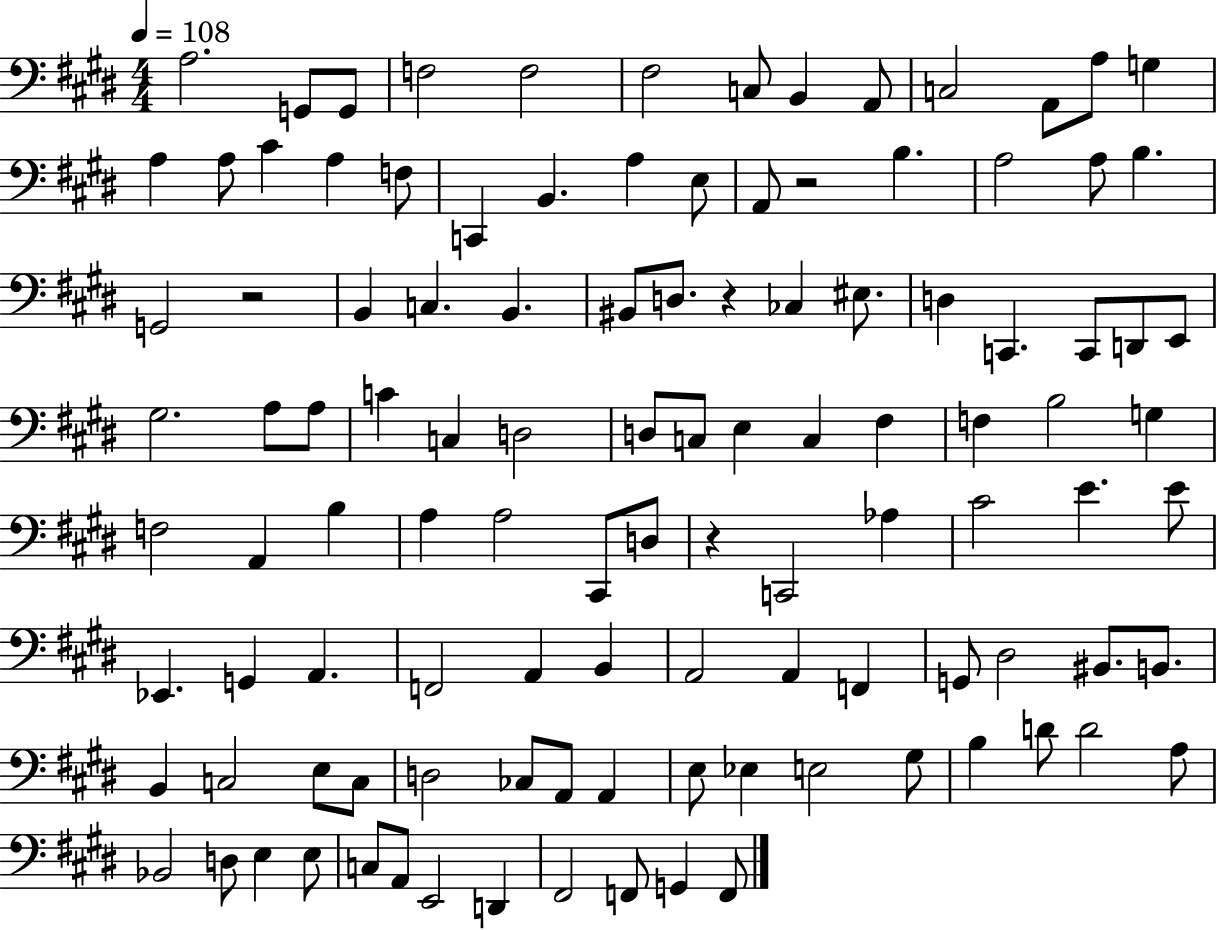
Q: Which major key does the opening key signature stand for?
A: E major